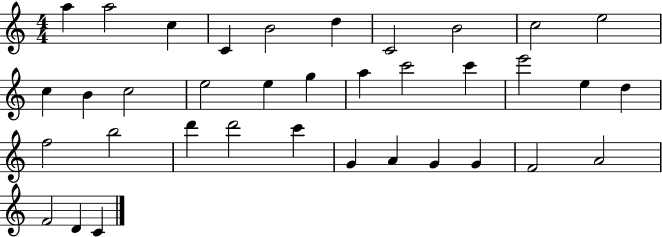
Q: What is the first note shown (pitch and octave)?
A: A5